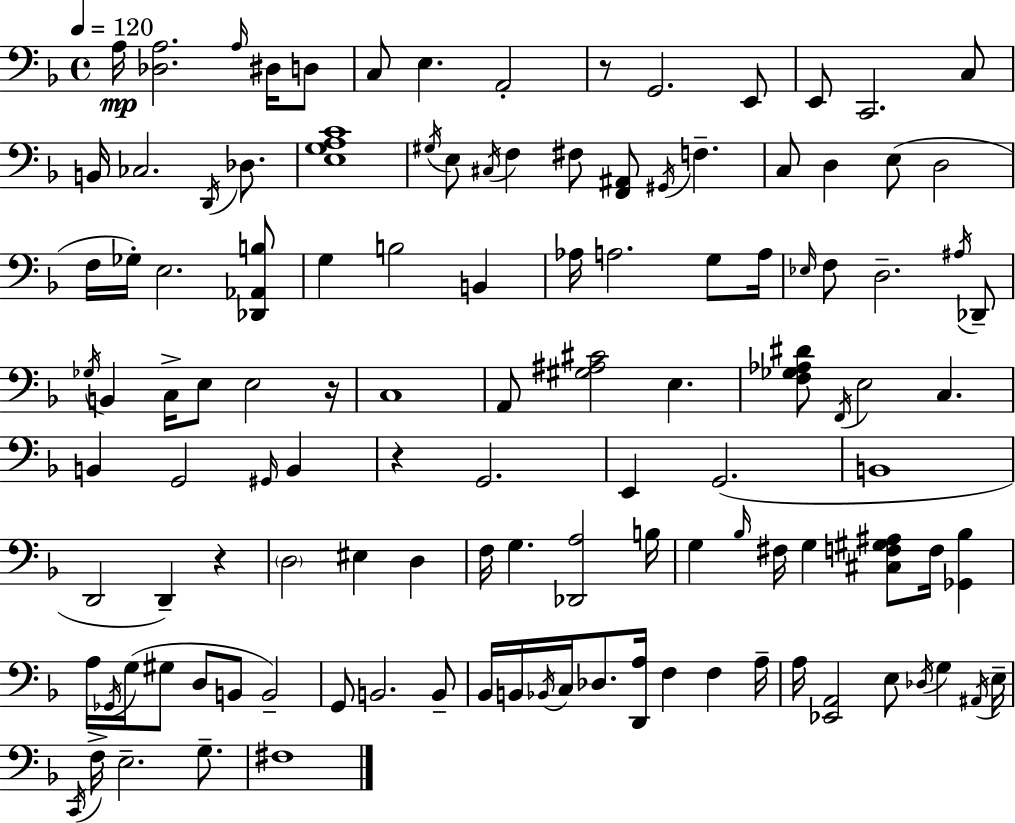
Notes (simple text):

A3/s [Db3,A3]/h. {A3/s} D#3/s D3/e C3/e E3/q. A2/h R/e G2/h. E2/e E2/e C2/h. C3/e B2/s Cb3/h. {D2/s} Db3/e. [E3,G3,A3,C4]/w {G#3/s} E3/e {C#3/s} F3/q F#3/e [F2,A#2]/e {G#2/s} F3/q. C3/e D3/q E3/e D3/h F3/s Gb3/s E3/h. [Db2,Ab2,B3]/e G3/q B3/h B2/q Ab3/s A3/h. G3/e A3/s {Eb3/s} F3/e D3/h. {A#3/s} Db2/e {Gb3/s} B2/q C3/s E3/e E3/h R/s C3/w A2/e [G#3,A#3,C#4]/h E3/q. [F3,Gb3,Ab3,D#4]/e {F2/s} E3/h C3/q. B2/q G2/h {G#2/s} B2/q R/q G2/h. E2/q G2/h. B2/w D2/h D2/q R/q D3/h E#3/q D3/q F3/s G3/q. [Db2,A3]/h B3/s G3/q {Bb3/s} F#3/s G3/q [C#3,F3,G#3,A#3]/e F3/s [Gb2,Bb3]/q A3/s {Gb2/s} G3/s G#3/e D3/e B2/e B2/h G2/e B2/h. B2/e Bb2/s B2/s {Bb2/s} C3/s Db3/e. [D2,A3]/s F3/q F3/q A3/s A3/s [Eb2,A2]/h E3/e {Db3/s} G3/q {A#2/s} E3/s {C2/s} F3/s E3/h. G3/e. F#3/w